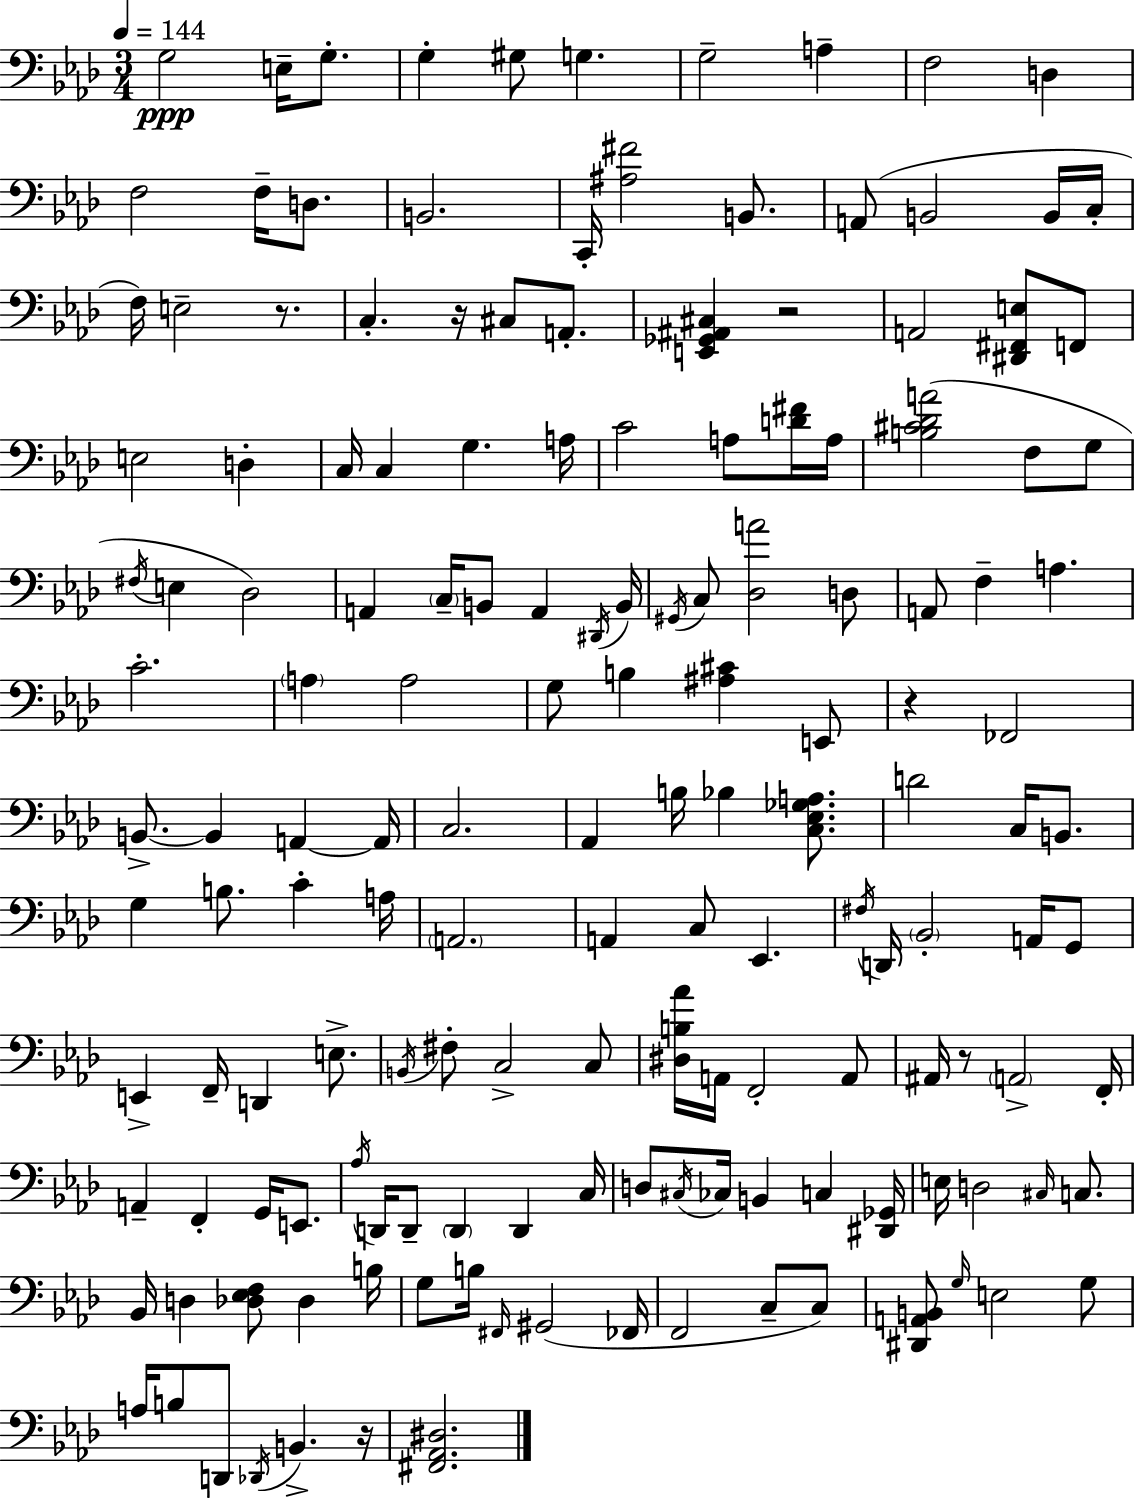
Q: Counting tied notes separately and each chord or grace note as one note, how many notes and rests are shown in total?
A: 156